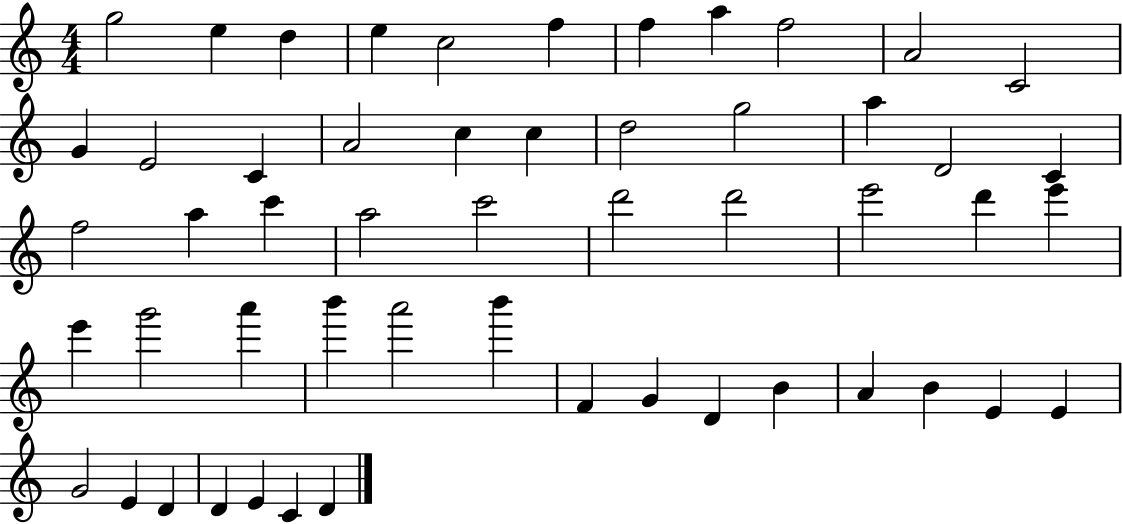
{
  \clef treble
  \numericTimeSignature
  \time 4/4
  \key c \major
  g''2 e''4 d''4 | e''4 c''2 f''4 | f''4 a''4 f''2 | a'2 c'2 | \break g'4 e'2 c'4 | a'2 c''4 c''4 | d''2 g''2 | a''4 d'2 c'4 | \break f''2 a''4 c'''4 | a''2 c'''2 | d'''2 d'''2 | e'''2 d'''4 e'''4 | \break e'''4 g'''2 a'''4 | b'''4 a'''2 b'''4 | f'4 g'4 d'4 b'4 | a'4 b'4 e'4 e'4 | \break g'2 e'4 d'4 | d'4 e'4 c'4 d'4 | \bar "|."
}